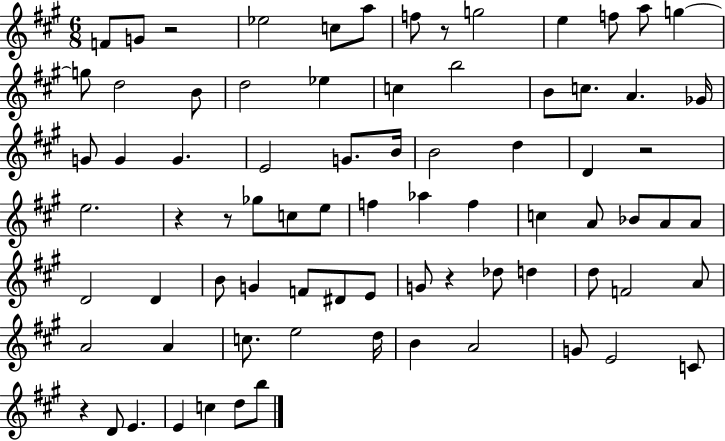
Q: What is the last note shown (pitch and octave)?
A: B5